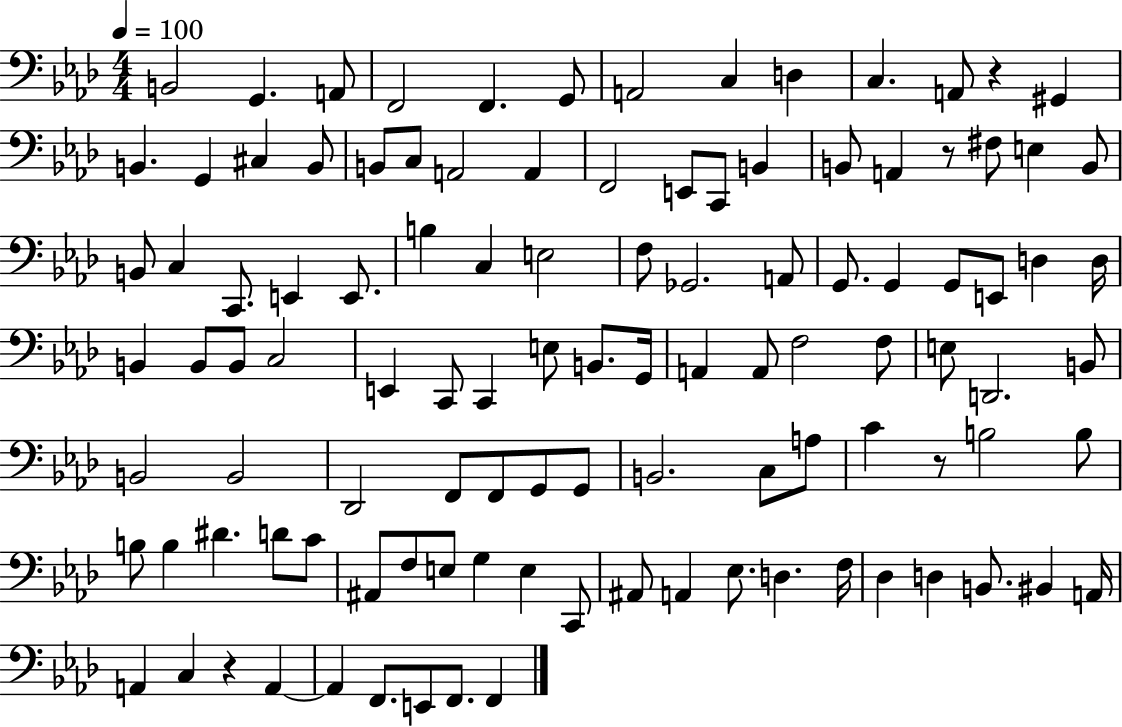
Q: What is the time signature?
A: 4/4